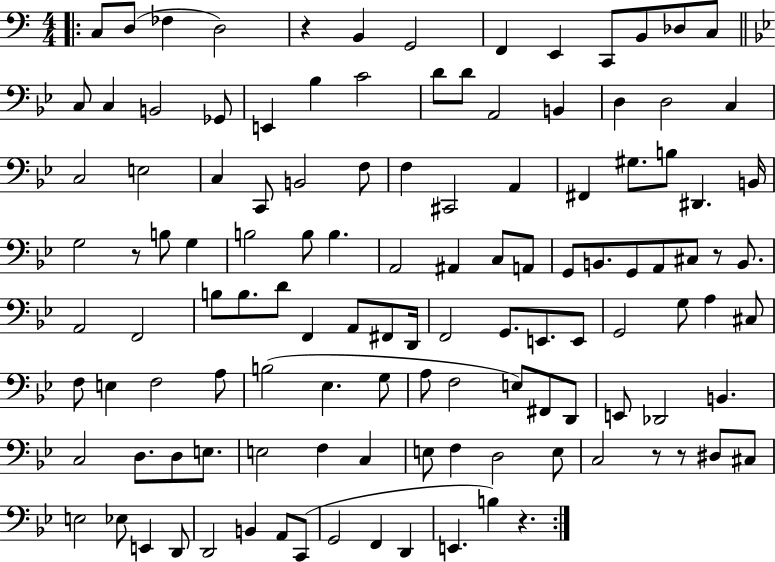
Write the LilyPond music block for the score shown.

{
  \clef bass
  \numericTimeSignature
  \time 4/4
  \key c \major
  \repeat volta 2 { \bar ".|:" c8 d8( fes4 d2) | r4 b,4 g,2 | f,4 e,4 c,8 b,8 des8 c8 | \bar "||" \break \key g \minor c8 c4 b,2 ges,8 | e,4 bes4 c'2 | d'8 d'8 a,2 b,4 | d4 d2 c4 | \break c2 e2 | c4 c,8 b,2 f8 | f4 cis,2 a,4 | fis,4 gis8. b8 dis,4. b,16 | \break g2 r8 b8 g4 | b2 b8 b4. | a,2 ais,4 c8 a,8 | g,8 b,8. g,8 a,8 cis8 r8 b,8. | \break a,2 f,2 | b8 b8. d'8 f,4 a,8 fis,8 d,16 | f,2 g,8. e,8. e,8 | g,2 g8 a4 cis8 | \break f8 e4 f2 a8 | b2( ees4. g8 | a8 f2 e8) fis,8 d,8 | e,8 des,2 b,4. | \break c2 d8. d8 e8. | e2 f4 c4 | e8 f4 d2 e8 | c2 r8 r8 dis8 cis8 | \break e2 ees8 e,4 d,8 | d,2 b,4 a,8 c,8( | g,2 f,4 d,4 | e,4. b4) r4. | \break }
}